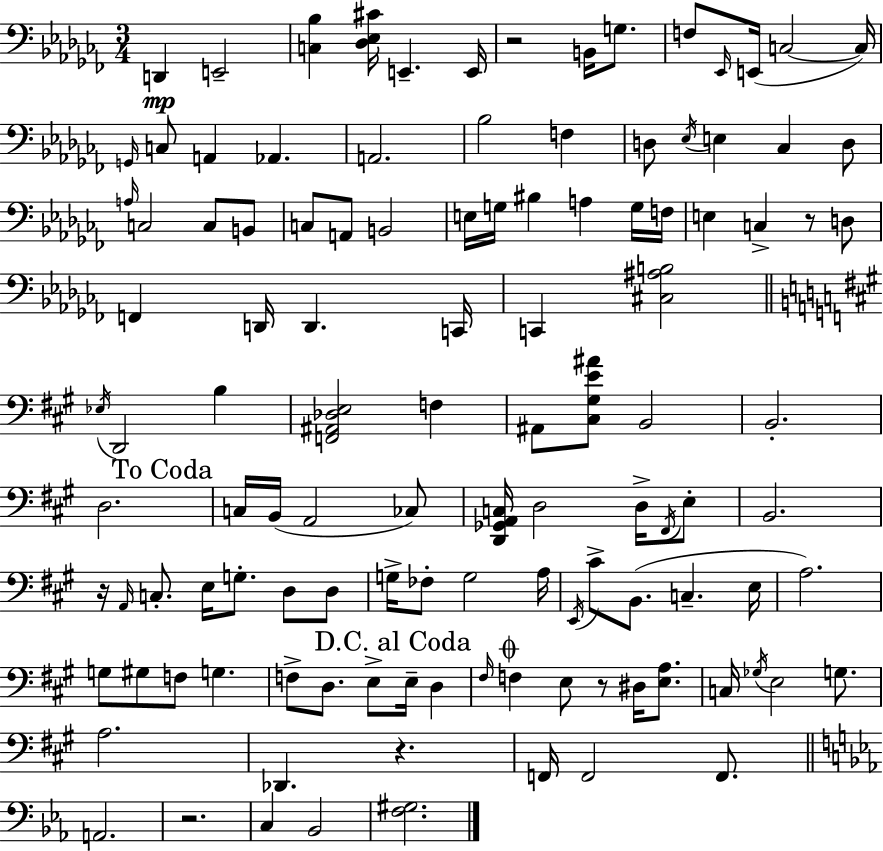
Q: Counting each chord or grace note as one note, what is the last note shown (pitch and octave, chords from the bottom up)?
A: [F3,G#3]